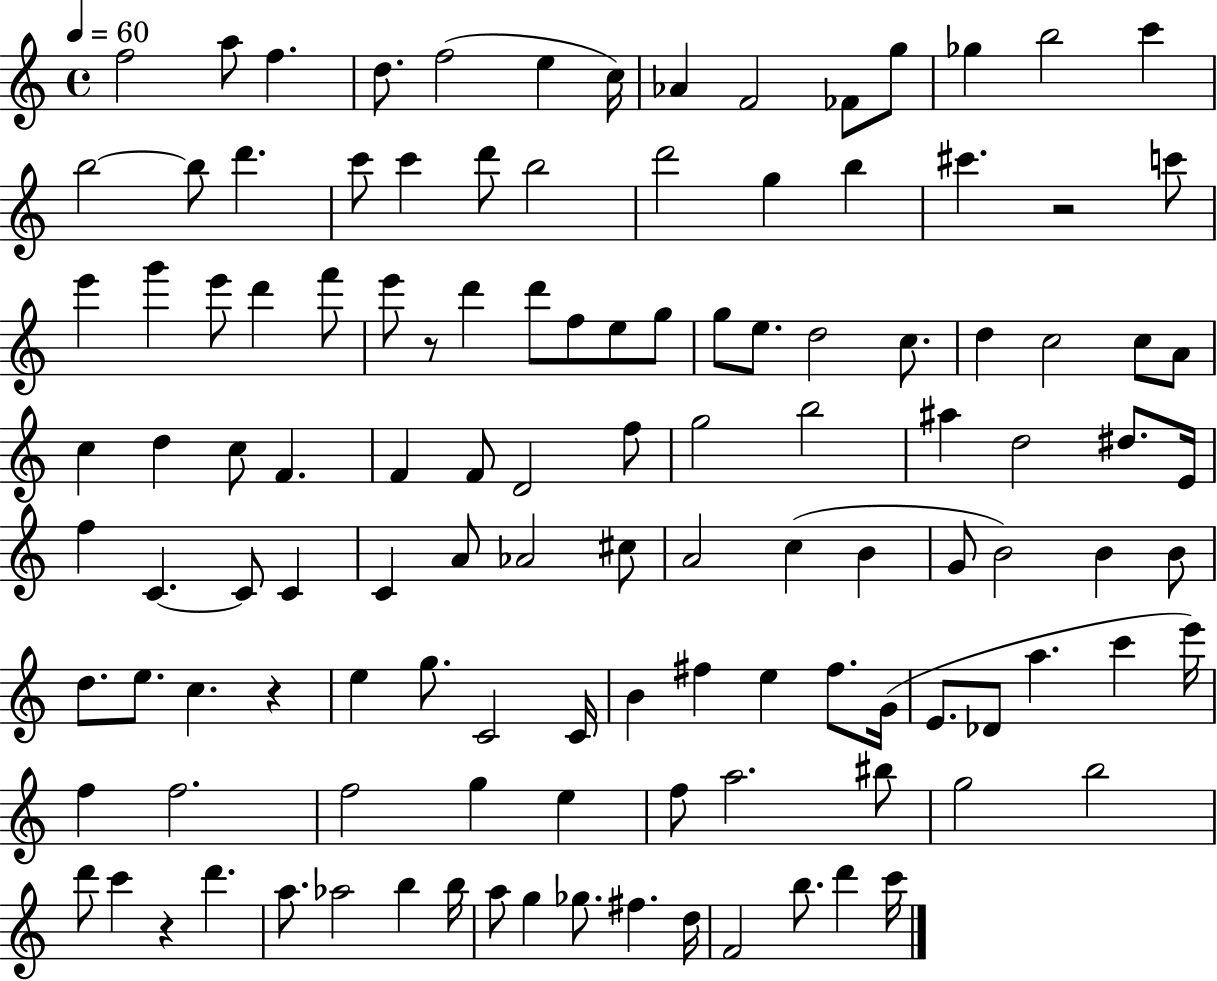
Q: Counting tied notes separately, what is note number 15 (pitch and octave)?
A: B5